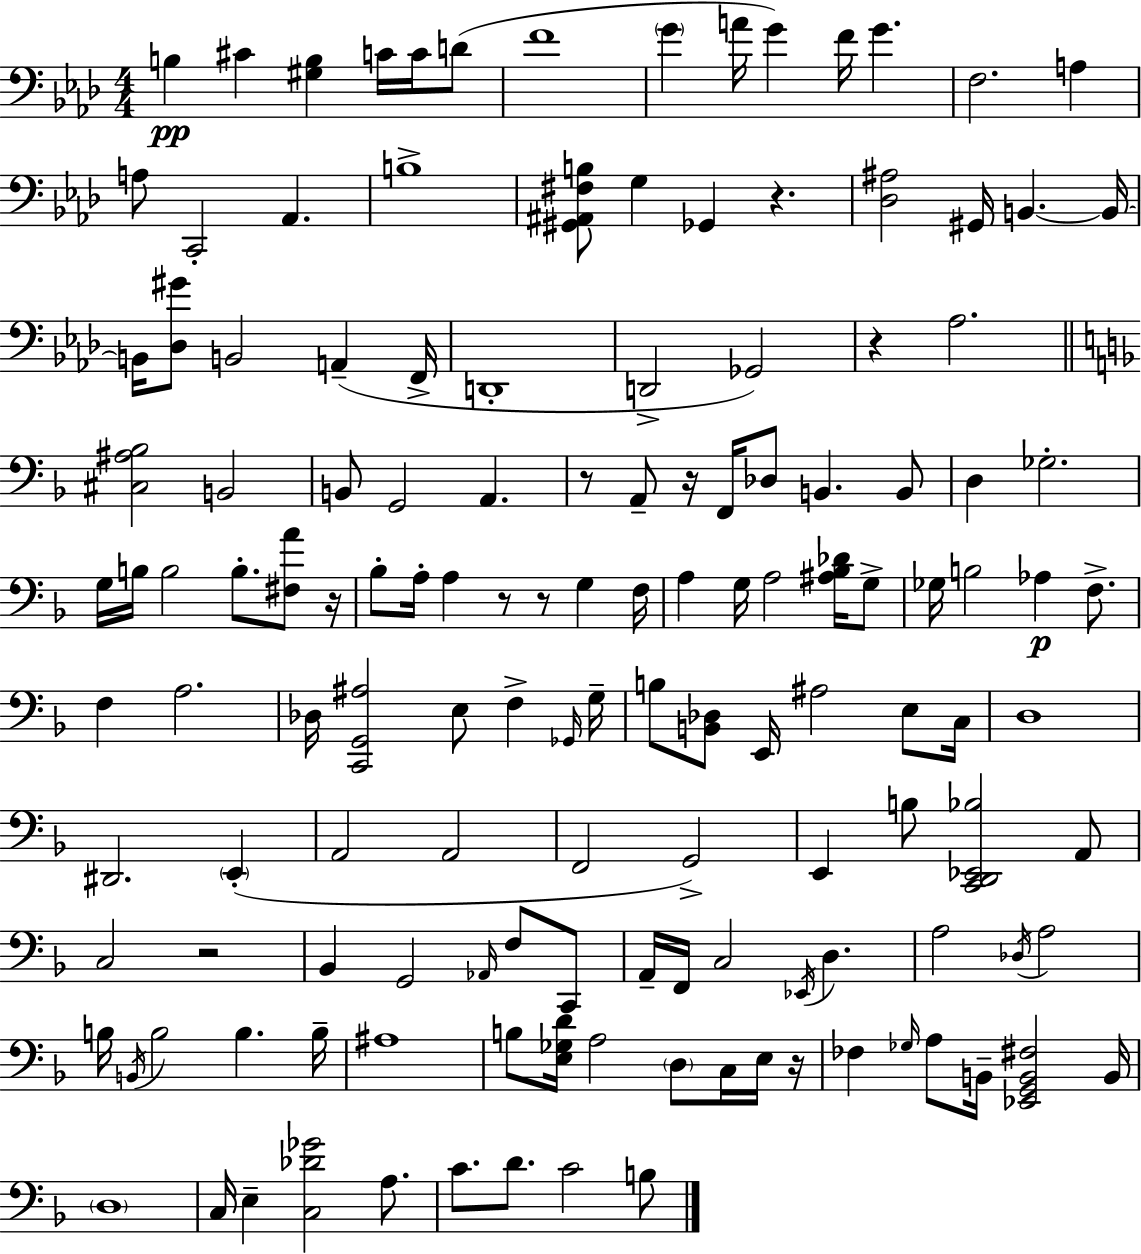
{
  \clef bass
  \numericTimeSignature
  \time 4/4
  \key aes \major
  b4\pp cis'4 <gis b>4 c'16 c'16 d'8( | f'1 | \parenthesize g'4 a'16 g'4) f'16 g'4. | f2. a4 | \break a8 c,2-. aes,4. | b1-> | <gis, ais, fis b>8 g4 ges,4 r4. | <des ais>2 gis,16 b,4.~ b,16~ | \break b,16 <des gis'>8 b,2 a,4--( f,16-> | d,1-. | d,2-> ges,2) | r4 aes2. | \break \bar "||" \break \key f \major <cis ais bes>2 b,2 | b,8 g,2 a,4. | r8 a,8-- r16 f,16 des8 b,4. b,8 | d4 ges2.-. | \break g16 b16 b2 b8.-. <fis a'>8 r16 | bes8-. a16-. a4 r8 r8 g4 f16 | a4 g16 a2 <ais bes des'>16 g8-> | ges16 b2 aes4\p f8.-> | \break f4 a2. | des16 <c, g, ais>2 e8 f4-> \grace { ges,16 } g16-- | b8 <b, des>8 e,16 ais2 e8 c16 | d1 | \break dis,2. \parenthesize e,4-.( | a,2 a,2 | f,2 g,2->) | e,4 b8 <c, d, ees, bes>2 a,8 | \break c2 r2 | bes,4 g,2 \grace { aes,16 } f8 c,8 | a,16-- f,16 c2 \acciaccatura { ees,16 } d4. | a2 \acciaccatura { des16 } a2 | \break b16 \acciaccatura { b,16 } b2 b4. b16-- | ais1 | b8 <e ges d'>16 a2 \parenthesize d8 c16 e16 r16 | fes4 \grace { ges16 } a8 b,16-- <ees, g, b, fis>2 b,16 | \break \parenthesize d1 | c16 e4-- <c des' ges'>2 a8. | c'8. d'8. c'2 b8 | \bar "|."
}